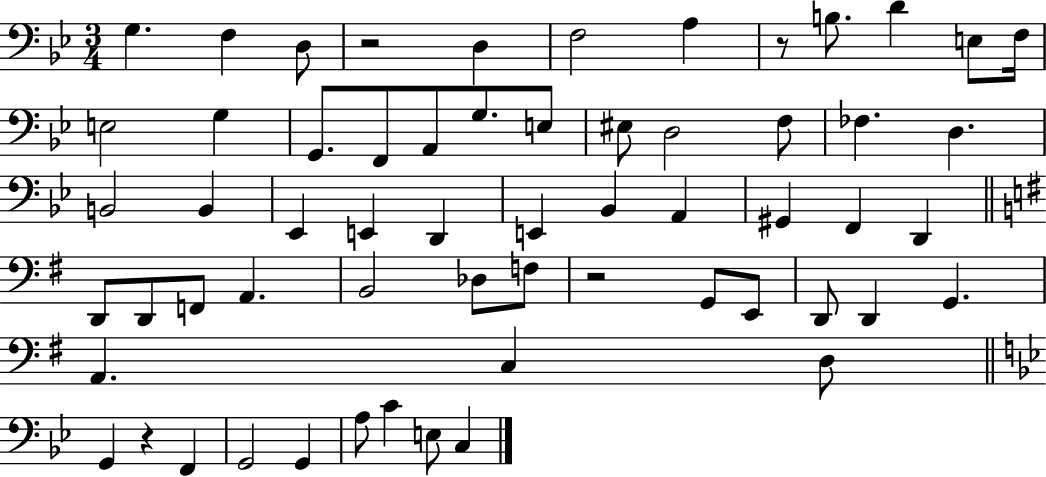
G3/q. F3/q D3/e R/h D3/q F3/h A3/q R/e B3/e. D4/q E3/e F3/s E3/h G3/q G2/e. F2/e A2/e G3/e. E3/e E#3/e D3/h F3/e Fb3/q. D3/q. B2/h B2/q Eb2/q E2/q D2/q E2/q Bb2/q A2/q G#2/q F2/q D2/q D2/e D2/e F2/e A2/q. B2/h Db3/e F3/e R/h G2/e E2/e D2/e D2/q G2/q. A2/q. C3/q D3/e G2/q R/q F2/q G2/h G2/q A3/e C4/q E3/e C3/q